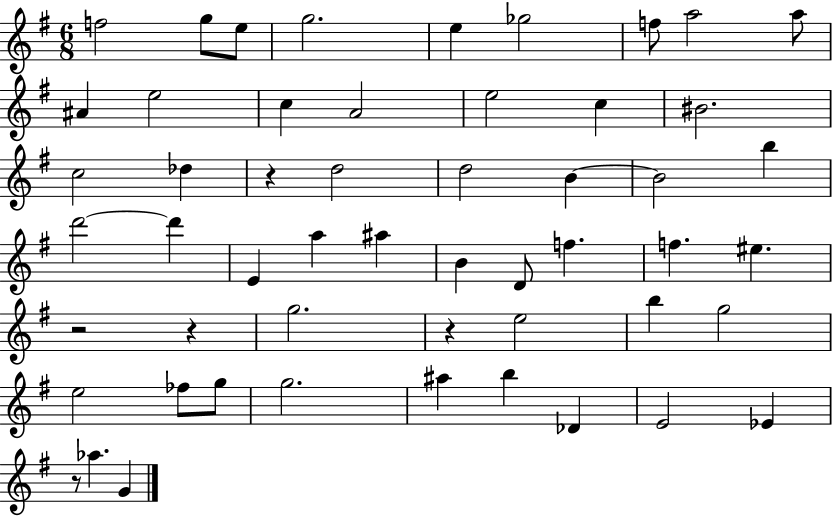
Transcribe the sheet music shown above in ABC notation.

X:1
T:
M:6/8
L:1/8
K:G
=f4 g e | g6 | e2 _g4 | =f a4 a |
^A2 e4 | c2 A4 | e4 c2 | ^B6 |
c4 _d2 | z2 d4 | d4 B2- | B4 b2 |
d'4- d'2 | E2 a2 ^a2 | B2 D =f3 | =f3 ^e3 |
z4 z2 | g6 | z2 e4 | b2 g4 |
e4 _f g | g6 | ^a2 b2 _D2 | E4 _E2 |
z _a3 G2 |]